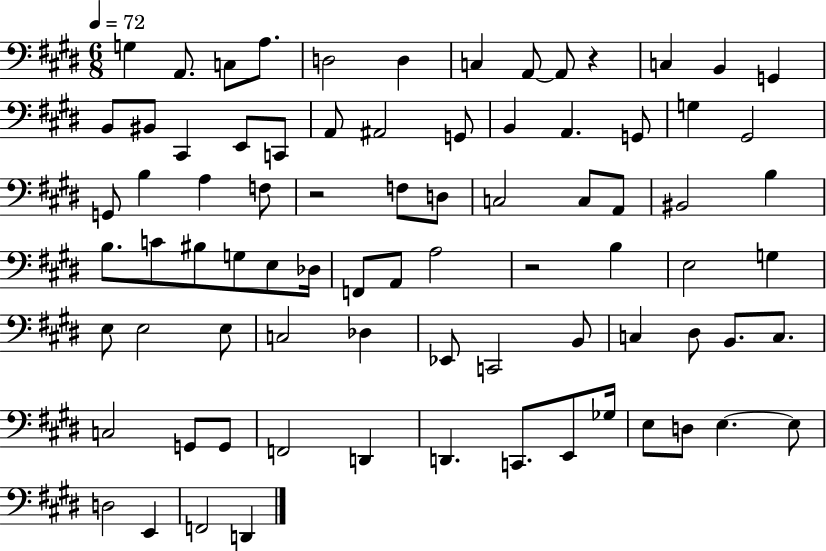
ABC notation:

X:1
T:
M:6/8
L:1/8
Q:1/4=72
K:E clef=bass
=G,2 A,,3/2 =C, A,3/2 | =D,4 =D,2 | =C,2 A,,- A,, z2 | =C,2 B,,2 =G,,2 |
B,, ^B,, C,,2 E,, =C,, | A,, ^A,,4 =G,, | B,,2 A,,3 =G,, | =G,2 ^G,,4 |
=G,, B,2 A,2 =F, | z4 =F, =D, | =C,4 =C, A,, | ^B,,4 =B,2 |
B,3/2 =C ^B, =G, E, _D,/2 | =F,, A,, A,4 | z4 B,2 | E,4 =G,2 |
E, E,4 E, | =C,4 _D,2 | _E,, =C,,4 B,, | =C,2 D, B,,3/2 =C,3/2 |
=C,4 =G,, =G,, | =F,,4 =D,,2 | =D,,3 =C,,3/2 E,, _G,/2 | E, =D, E,3- E, |
=D,4 E,,2 | =F,,4 =D,,2 |]